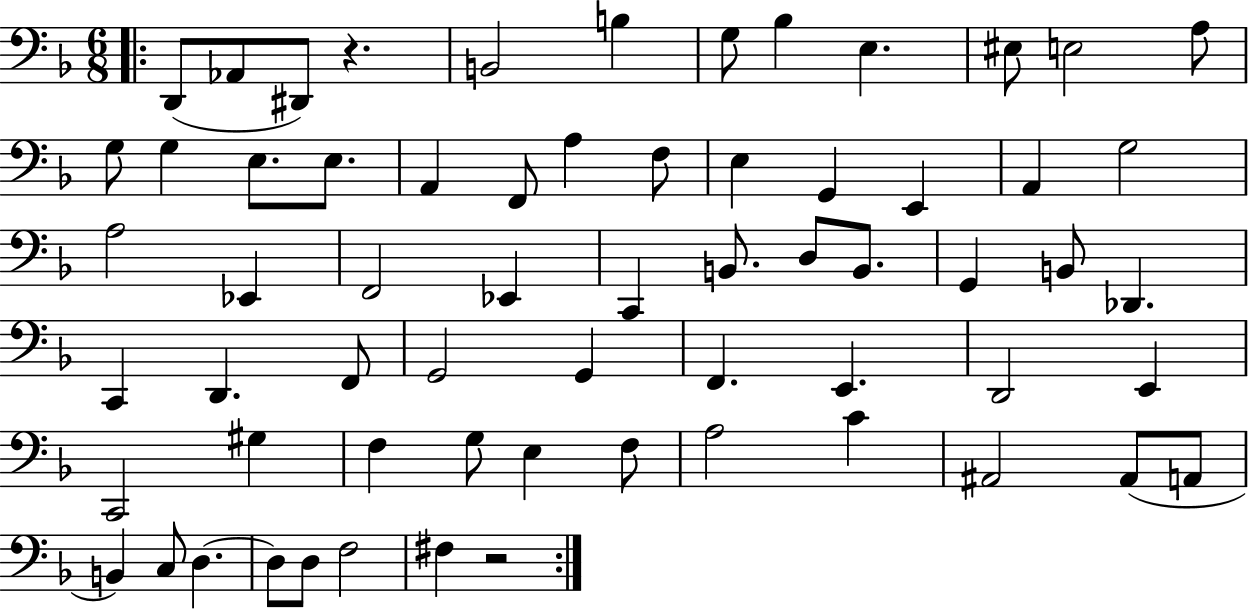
D2/e Ab2/e D#2/e R/q. B2/h B3/q G3/e Bb3/q E3/q. E#3/e E3/h A3/e G3/e G3/q E3/e. E3/e. A2/q F2/e A3/q F3/e E3/q G2/q E2/q A2/q G3/h A3/h Eb2/q F2/h Eb2/q C2/q B2/e. D3/e B2/e. G2/q B2/e Db2/q. C2/q D2/q. F2/e G2/h G2/q F2/q. E2/q. D2/h E2/q C2/h G#3/q F3/q G3/e E3/q F3/e A3/h C4/q A#2/h A#2/e A2/e B2/q C3/e D3/q. D3/e D3/e F3/h F#3/q R/h